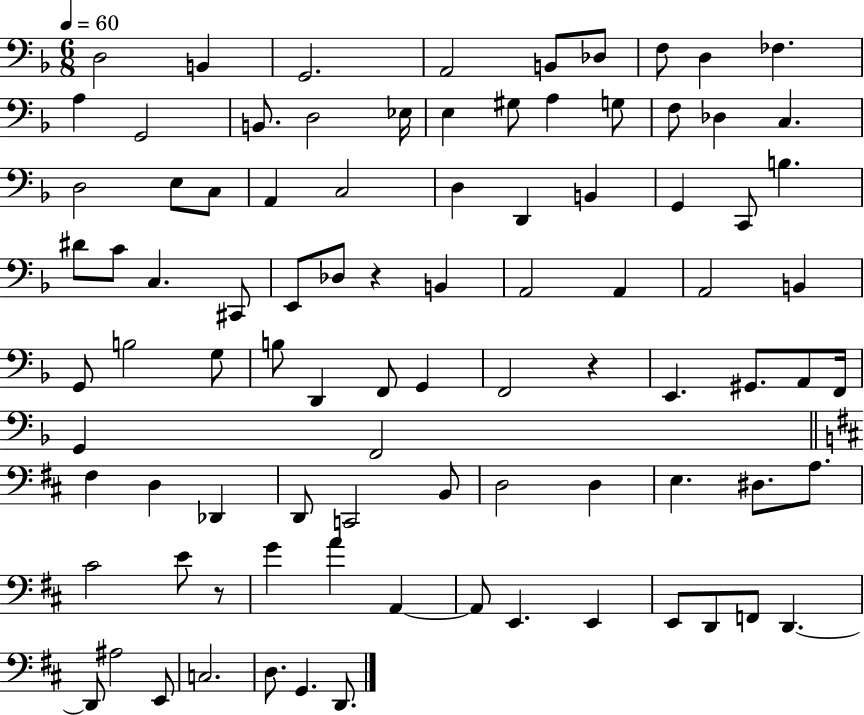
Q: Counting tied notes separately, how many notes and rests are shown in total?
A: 90